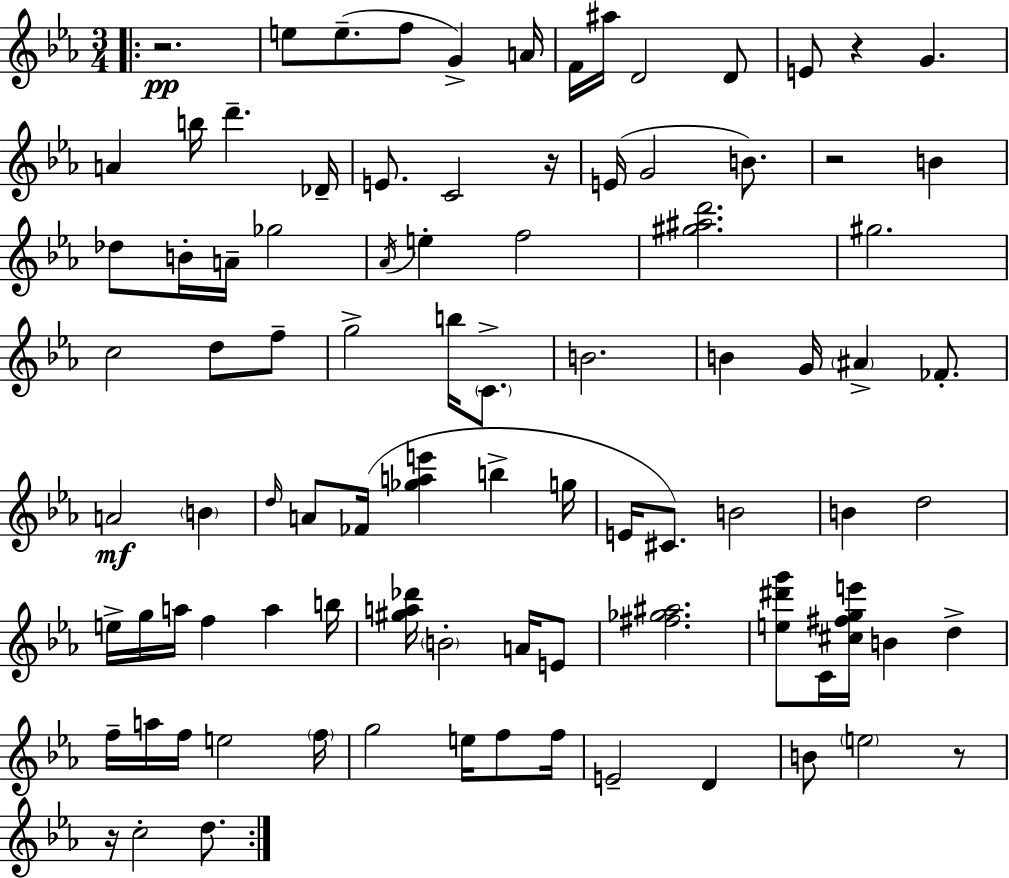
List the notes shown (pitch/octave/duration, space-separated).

R/h. E5/e E5/e. F5/e G4/q A4/s F4/s A#5/s D4/h D4/e E4/e R/q G4/q. A4/q B5/s D6/q. Db4/s E4/e. C4/h R/s E4/s G4/h B4/e. R/h B4/q Db5/e B4/s A4/s Gb5/h {Ab4/s} E5/q F5/h [G#5,A#5,D6]/h. G#5/h. C5/h D5/e F5/e G5/h B5/s C4/e. B4/h. B4/q G4/s A#4/q Fb4/e. A4/h B4/q {D5/s} A4/e Fb4/s [Gb5,A5,E6]/q B5/q G5/s E4/s C#4/e. B4/h B4/q D5/h E5/s G5/s A5/s F5/q A5/q B5/s [G#5,A5,Db6]/s B4/h A4/s E4/e [F#5,Gb5,A#5]/h. [E5,D#6,G6]/e C4/s [C#5,F#5,G5,E6]/s B4/q D5/q F5/s A5/s F5/s E5/h F5/s G5/h E5/s F5/e F5/s E4/h D4/q B4/e E5/h R/e R/s C5/h D5/e.